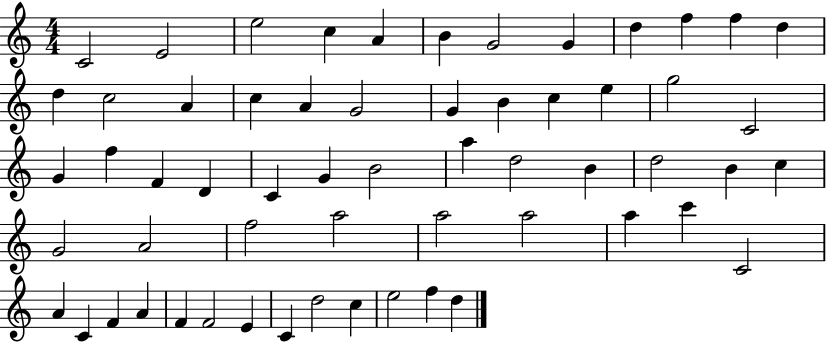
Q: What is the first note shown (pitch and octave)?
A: C4